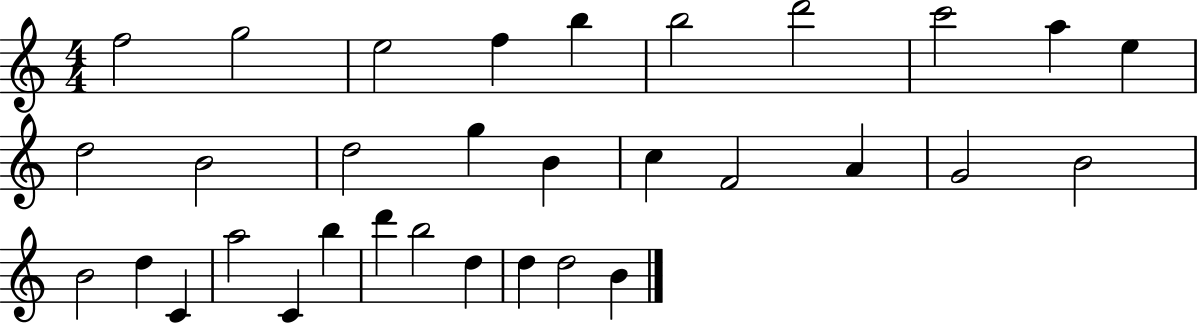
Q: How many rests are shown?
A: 0